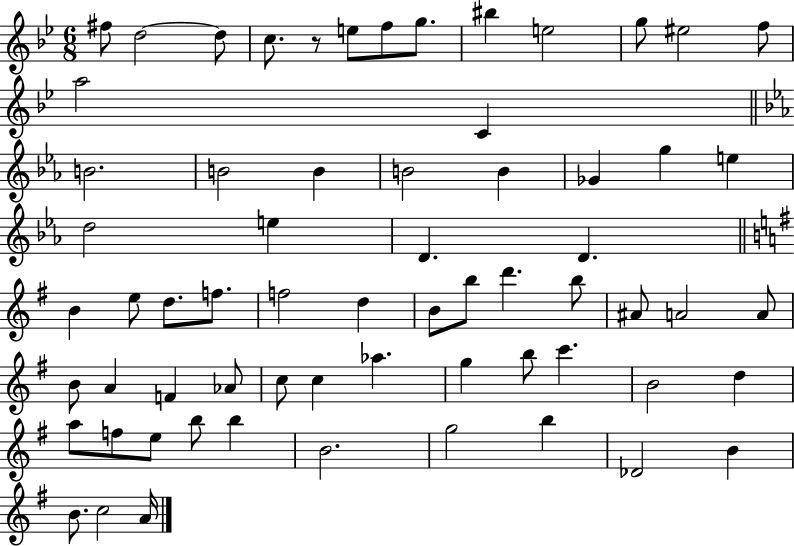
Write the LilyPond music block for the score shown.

{
  \clef treble
  \numericTimeSignature
  \time 6/8
  \key bes \major
  fis''8 d''2~ d''8 | c''8. r8 e''8 f''8 g''8. | bis''4 e''2 | g''8 eis''2 f''8 | \break a''2 c'4 | \bar "||" \break \key ees \major b'2. | b'2 b'4 | b'2 b'4 | ges'4 g''4 e''4 | \break d''2 e''4 | d'4. d'4. | \bar "||" \break \key g \major b'4 e''8 d''8. f''8. | f''2 d''4 | b'8 b''8 d'''4. b''8 | ais'8 a'2 a'8 | \break b'8 a'4 f'4 aes'8 | c''8 c''4 aes''4. | g''4 b''8 c'''4. | b'2 d''4 | \break a''8 f''8 e''8 b''8 b''4 | b'2. | g''2 b''4 | des'2 b'4 | \break b'8. c''2 a'16 | \bar "|."
}